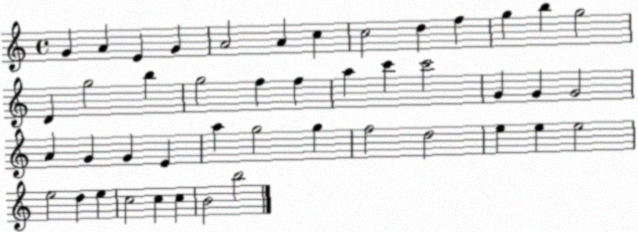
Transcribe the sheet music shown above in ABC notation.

X:1
T:
M:C
L:1/8
K:C
G2 A2 E2 G2 | A4 A2 c2 | c4 d2 f2 | g2 b2 g4 |
D2 g4 b2 | g4 f2 f2 | a2 c'2 c'4 | G2 G2 G4 |
A2 G2 G2 E2 | a2 g4 g2 | f4 d4 | e2 e2 e4 |
e4 d2 e2 | c4 c2 c2 | B4 b4 |]